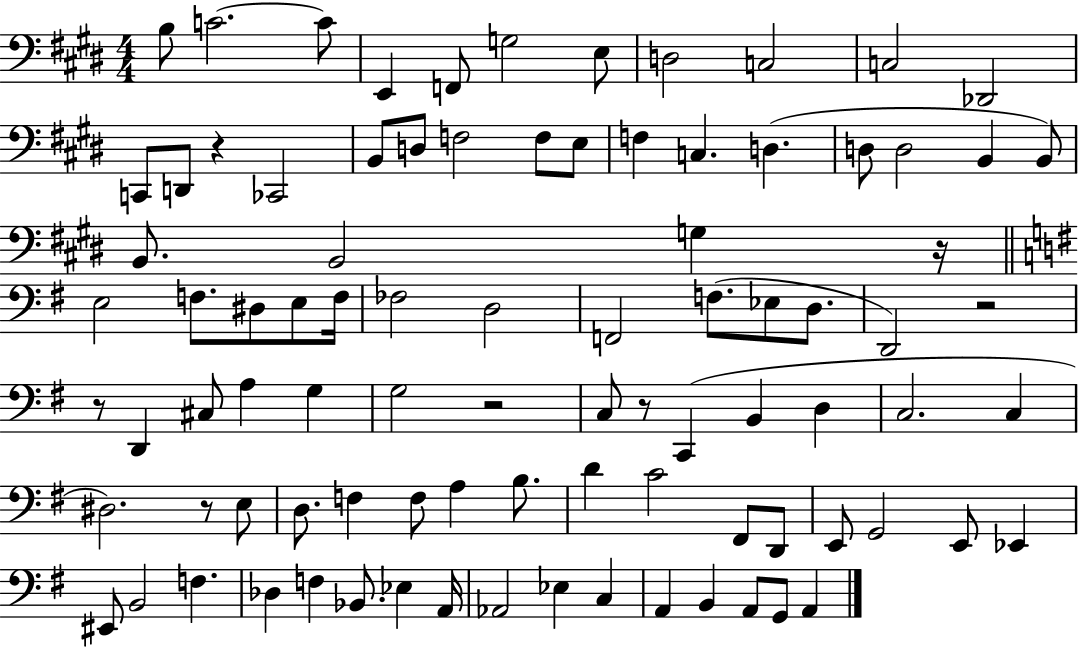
X:1
T:
M:4/4
L:1/8
K:E clef=bass
B, =C6- =C | E,,2 =F,, =G,4 E, | =D,4 =C,4 | =C,4 _D,,4 |
=C,, =D,, z2 _C,,4 | B,, =D, =F,4 =F, E, | =F,2 =C,3 (=D,3 | =D, =D,4 B,,2 B,,) |
B,,3/2 B,,4 =G,2 z/2 ||
K:Em clef=bass
E,4 =F,3/2 ^D, E, =F,/2 | _F,4 D,4 | =F,,4 (=F,3/2 _E, D,3/2 | D,,4) z4 |
z D,,2 ^C, A,2 G,2 | G,4 z4 | C, z (C,,2 B,,2 D,2 | C,6 C,2 |
^D,6) z E, | D,3/2 =F,2 =F, A,2 B,3/2 | D2 C4 F,, D,, | E,, G,,4 E,, _E,,2 |
^E,, B,,4 =F,3 | _D,2 =F,2 _B,,3/2 _E,2 A,,/2 | _A,,4 _E,2 C,2 | A,,2 B,,2 A,, G,, A,,2 |]